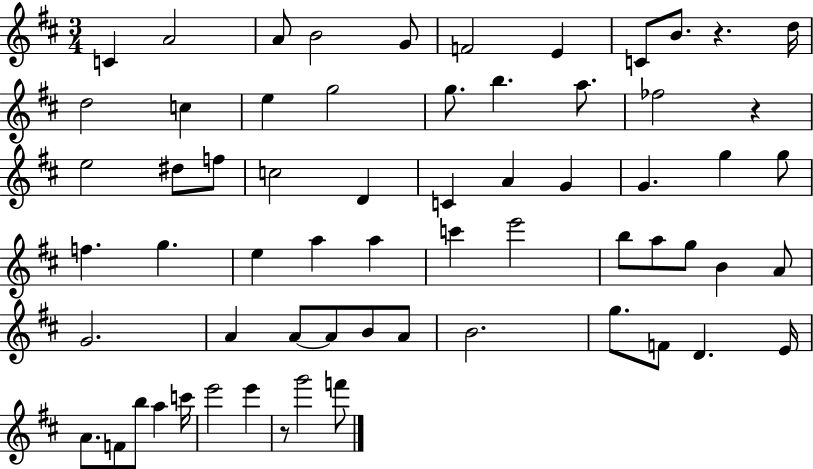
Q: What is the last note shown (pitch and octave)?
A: F6